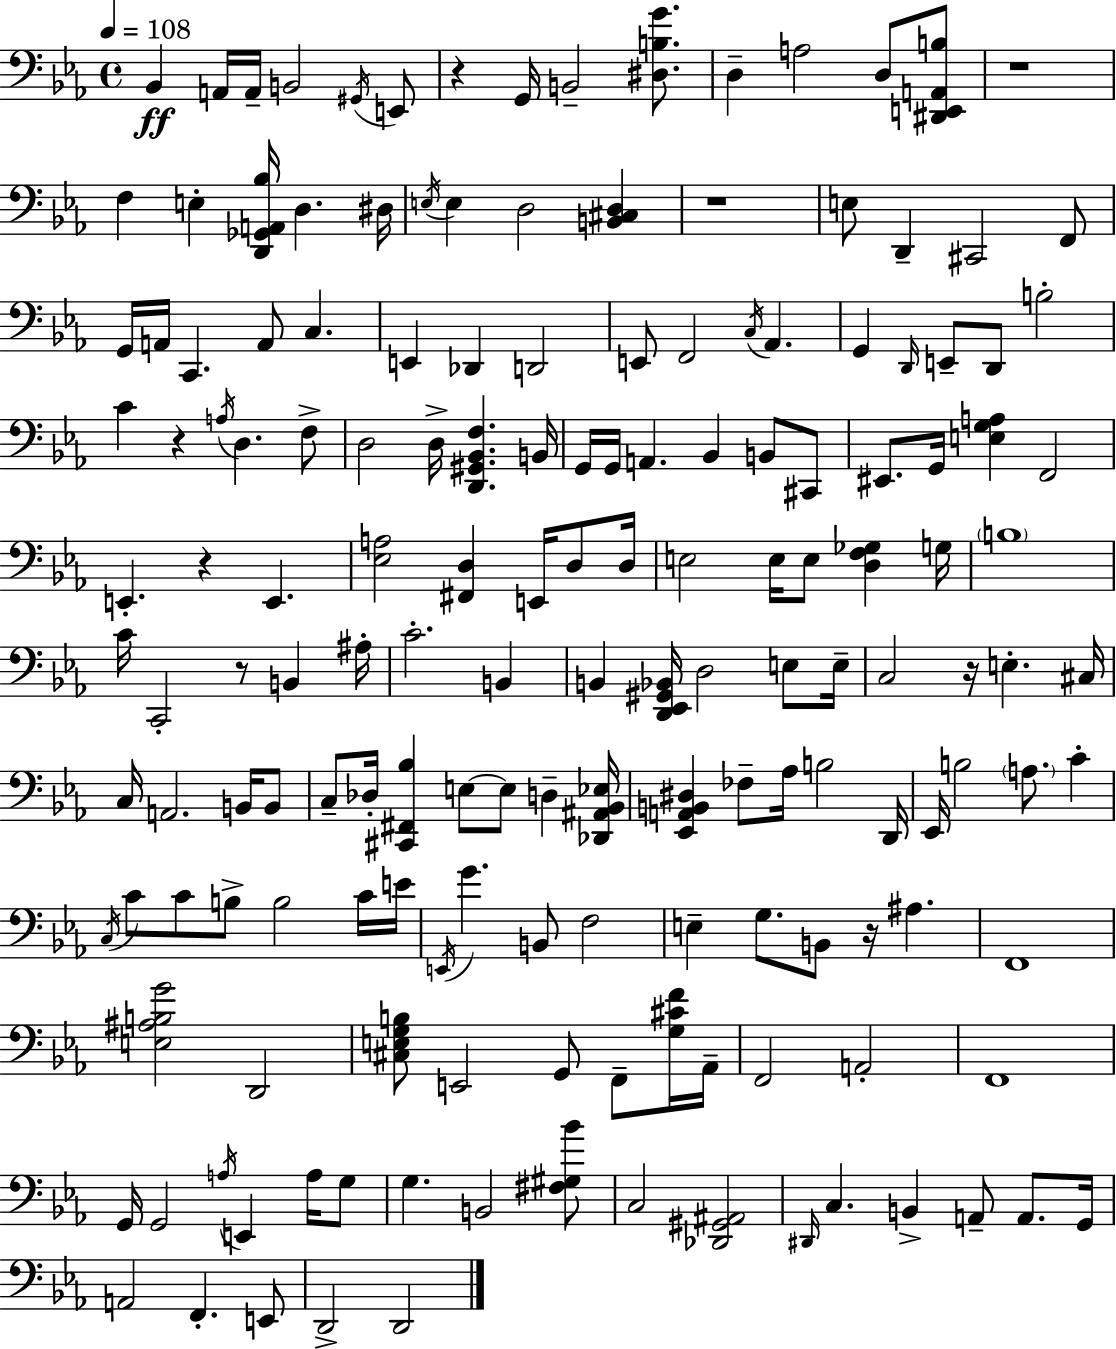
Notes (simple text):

Bb2/q A2/s A2/s B2/h {G#2/s} E2/e R/q G2/s B2/h [D#3,B3,G4]/e. D3/q A3/h D3/e [D#2,E2,A2,B3]/e R/w F3/q E3/q [D2,Gb2,A2,Bb3]/s D3/q. D#3/s {E3/s} E3/q D3/h [B2,C#3,D3]/q R/w E3/e D2/q C#2/h F2/e G2/s A2/s C2/q. A2/e C3/q. E2/q Db2/q D2/h E2/e F2/h {C3/s} Ab2/q. G2/q {D2/s} E2/e D2/e B3/h C4/q R/q {A3/s} D3/q. F3/e D3/h D3/s [D2,G#2,Bb2,F3]/q. B2/s G2/s G2/s A2/q. Bb2/q B2/e C#2/e E#2/e. G2/s [E3,G3,A3]/q F2/h E2/q. R/q E2/q. [Eb3,A3]/h [F#2,D3]/q E2/s D3/e D3/s E3/h E3/s E3/e [D3,F3,Gb3]/q G3/s B3/w C4/s C2/h R/e B2/q A#3/s C4/h. B2/q B2/q [D2,Eb2,G#2,Bb2]/s D3/h E3/e E3/s C3/h R/s E3/q. C#3/s C3/s A2/h. B2/s B2/e C3/e Db3/s [C#2,F#2,Bb3]/q E3/e E3/e D3/q [Db2,A#2,Bb2,Eb3]/s [Eb2,A2,B2,D#3]/q Fb3/e Ab3/s B3/h D2/s Eb2/s B3/h A3/e. C4/q {C3/s} C4/e C4/e B3/e B3/h C4/s E4/s {E2/s} G4/q. B2/e F3/h E3/q G3/e. B2/e R/s A#3/q. F2/w [E3,A#3,B3,G4]/h D2/h [C#3,E3,G3,B3]/e E2/h G2/e F2/e [G3,C#4,F4]/s Ab2/s F2/h A2/h F2/w G2/s G2/h {A3/s} E2/q A3/s G3/e G3/q. B2/h [F#3,G#3,Bb4]/e C3/h [Db2,G#2,A#2]/h {D#2/s} C3/q. B2/q A2/e A2/e. G2/s A2/h F2/q. E2/e D2/h D2/h